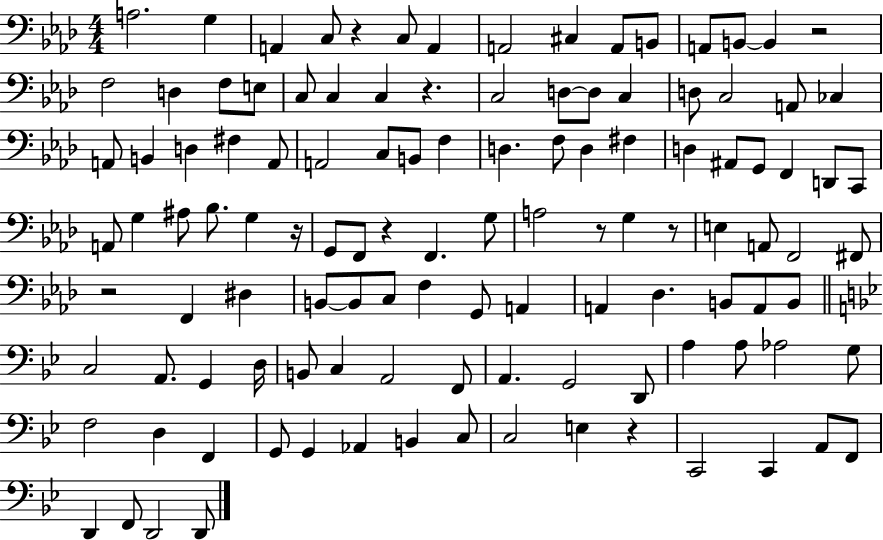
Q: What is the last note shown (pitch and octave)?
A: D2